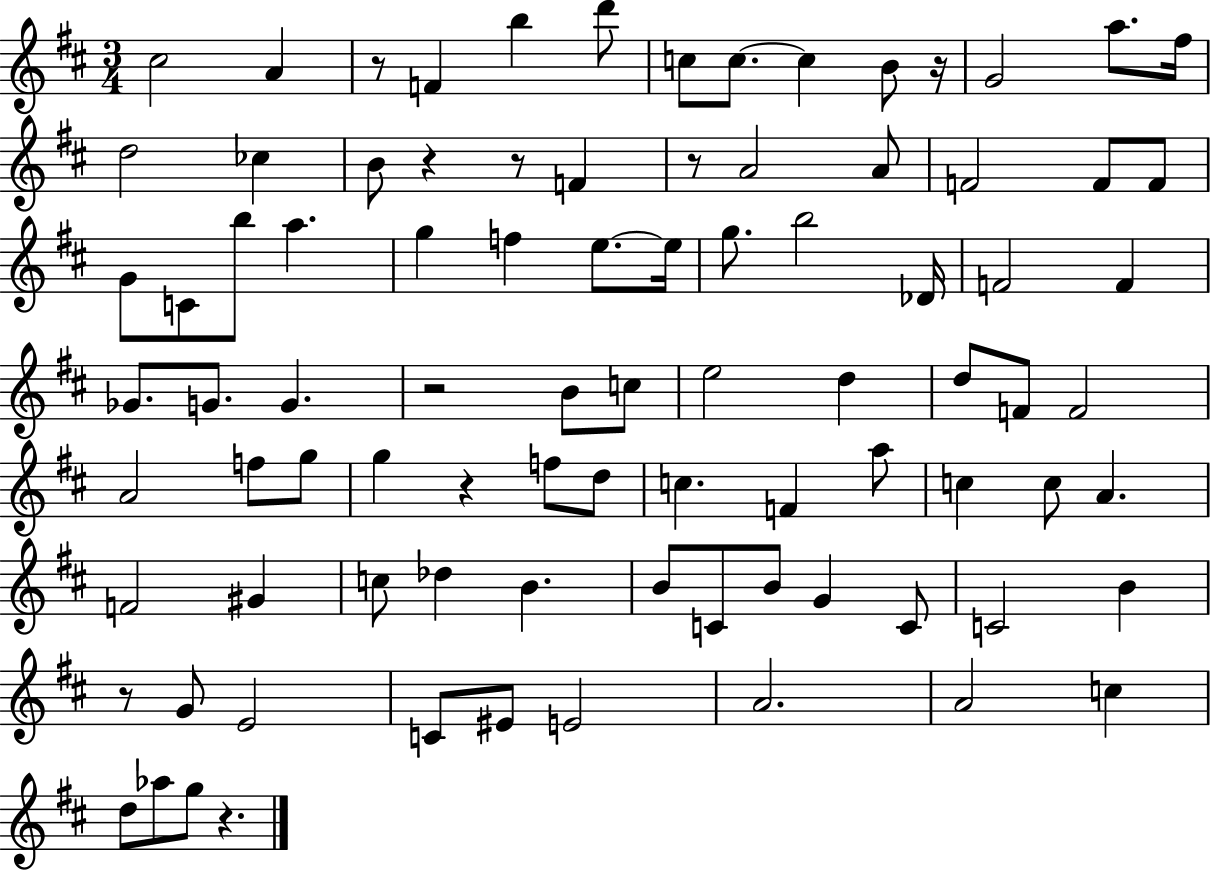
C#5/h A4/q R/e F4/q B5/q D6/e C5/e C5/e. C5/q B4/e R/s G4/h A5/e. F#5/s D5/h Cb5/q B4/e R/q R/e F4/q R/e A4/h A4/e F4/h F4/e F4/e G4/e C4/e B5/e A5/q. G5/q F5/q E5/e. E5/s G5/e. B5/h Db4/s F4/h F4/q Gb4/e. G4/e. G4/q. R/h B4/e C5/e E5/h D5/q D5/e F4/e F4/h A4/h F5/e G5/e G5/q R/q F5/e D5/e C5/q. F4/q A5/e C5/q C5/e A4/q. F4/h G#4/q C5/e Db5/q B4/q. B4/e C4/e B4/e G4/q C4/e C4/h B4/q R/e G4/e E4/h C4/e E#4/e E4/h A4/h. A4/h C5/q D5/e Ab5/e G5/e R/q.